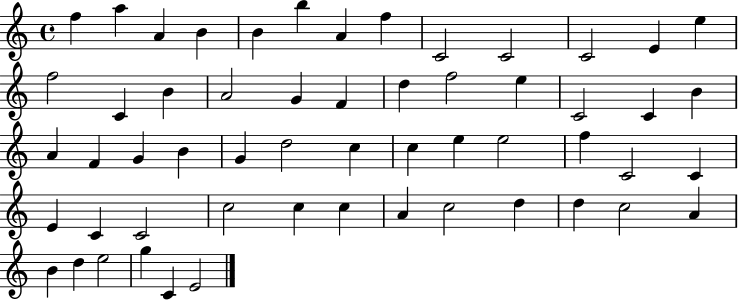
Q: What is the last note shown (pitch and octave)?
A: E4